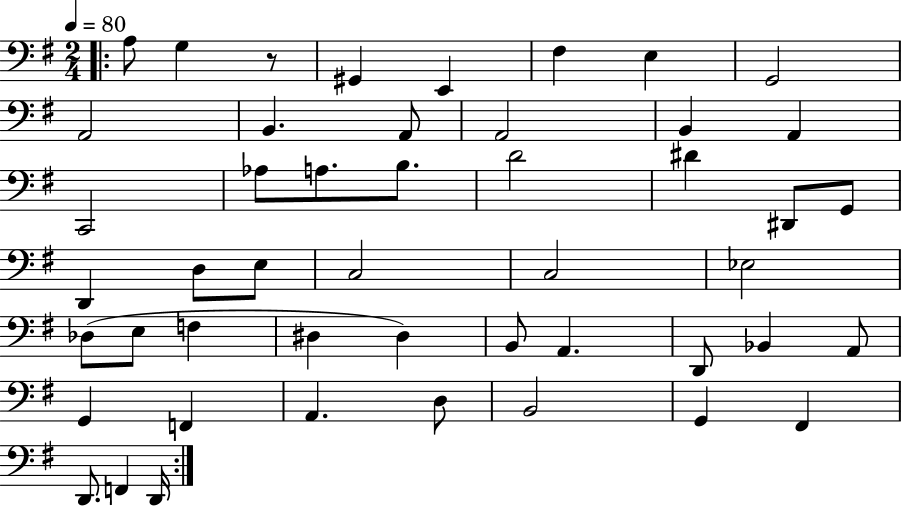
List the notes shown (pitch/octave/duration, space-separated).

A3/e G3/q R/e G#2/q E2/q F#3/q E3/q G2/h A2/h B2/q. A2/e A2/h B2/q A2/q C2/h Ab3/e A3/e. B3/e. D4/h D#4/q D#2/e G2/e D2/q D3/e E3/e C3/h C3/h Eb3/h Db3/e E3/e F3/q D#3/q D#3/q B2/e A2/q. D2/e Bb2/q A2/e G2/q F2/q A2/q. D3/e B2/h G2/q F#2/q D2/e. F2/q D2/s